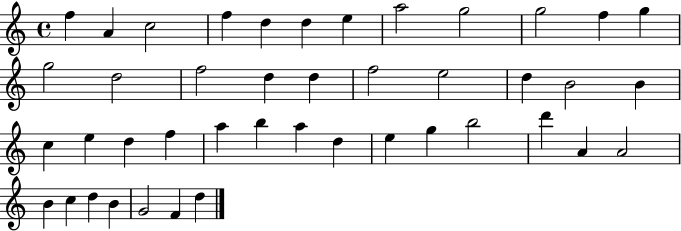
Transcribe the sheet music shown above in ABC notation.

X:1
T:
M:C
L:1/8
K:C
f2 A2 c4 | f2 d2 d2 e2 | a4 g4 | g4 f2 g2 |
g4 d4 | f4 d2 d2 | f4 e4 | d2 B4 B2 |
c2 e2 d2 f2 | a2 b2 a2 d2 | e2 g2 b4 | d'2 A2 A4 |
B2 c2 d2 B2 | G4 F2 d2 |]